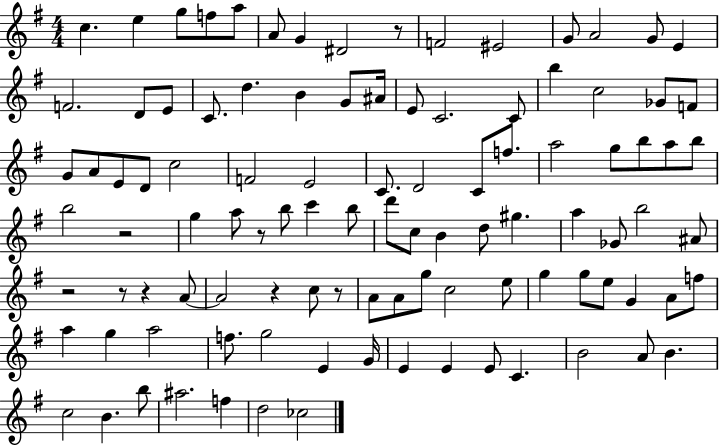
{
  \clef treble
  \numericTimeSignature
  \time 4/4
  \key g \major
  c''4. e''4 g''8 f''8 a''8 | a'8 g'4 dis'2 r8 | f'2 eis'2 | g'8 a'2 g'8 e'4 | \break f'2. d'8 e'8 | c'8. d''4. b'4 g'8 ais'16 | e'8 c'2. c'8 | b''4 c''2 ges'8 f'8 | \break g'8 a'8 e'8 d'8 c''2 | f'2 e'2 | c'8. d'2 c'8 f''8. | a''2 g''8 b''8 a''8 b''8 | \break b''2 r2 | g''4 a''8 r8 b''8 c'''4 b''8 | d'''8 c''8 b'4 d''8 gis''4. | a''4 ges'8 b''2 ais'8 | \break r2 r8 r4 a'8~ | a'2 r4 c''8 r8 | a'8 a'8 g''8 c''2 e''8 | g''4 g''8 e''8 g'4 a'8 f''8 | \break a''4 g''4 a''2 | f''8. g''2 e'4 g'16 | e'4 e'4 e'8 c'4. | b'2 a'8 b'4. | \break c''2 b'4. b''8 | ais''2. f''4 | d''2 ces''2 | \bar "|."
}